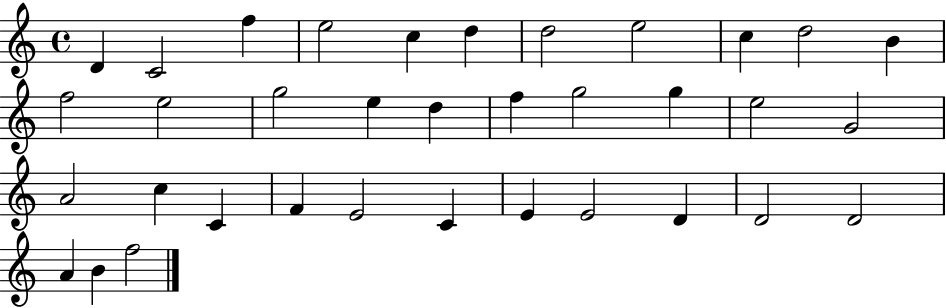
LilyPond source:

{
  \clef treble
  \time 4/4
  \defaultTimeSignature
  \key c \major
  d'4 c'2 f''4 | e''2 c''4 d''4 | d''2 e''2 | c''4 d''2 b'4 | \break f''2 e''2 | g''2 e''4 d''4 | f''4 g''2 g''4 | e''2 g'2 | \break a'2 c''4 c'4 | f'4 e'2 c'4 | e'4 e'2 d'4 | d'2 d'2 | \break a'4 b'4 f''2 | \bar "|."
}